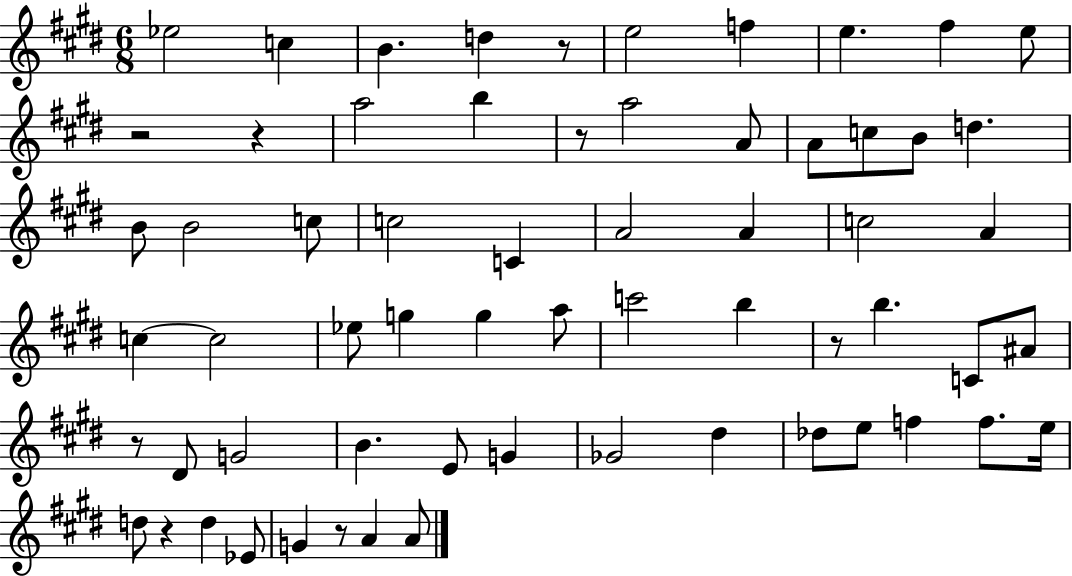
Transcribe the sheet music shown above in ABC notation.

X:1
T:
M:6/8
L:1/8
K:E
_e4 =c2 | B3 =d2 z | e4 =f2 | e3 f2 e |
z4 z2 | a4 b2 | z a4 A | A =c B =d3 |
B B4 =c | =c4 =C2 | A4 A2 | =c4 A2 |
=c2- =c4 | _e =g2 =g2 a | =c'4 b2 | z b3 =C ^A |
z D =G4 | B3 E =G2 | _G4 d2 | _d e =f2 =f3/2 e/2 |
=d z2 =d2 _E | =G2 z A2 A |]